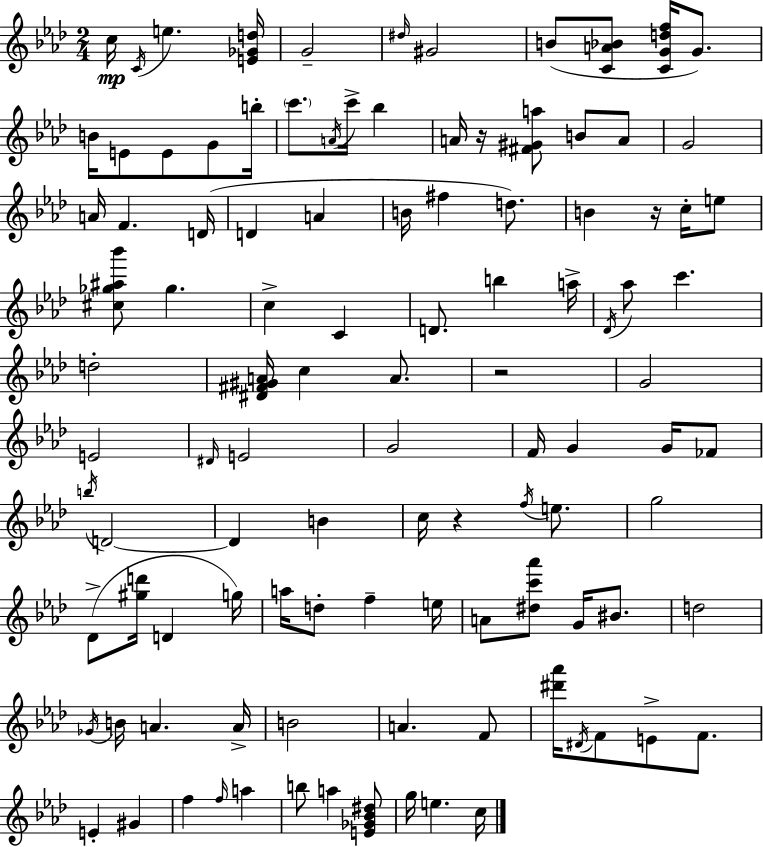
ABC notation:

X:1
T:
M:2/4
L:1/8
K:Ab
!mp!c/2 {/C/2} =e3 [=E_G=d]/2 | !tenuto!G4 | {^d/2} ^G4 | (=B [C=A_B] [CG=df]/2 G3/2) |
=B/2 =E =E G .=b/2 | c'3/2 {/=A/2} !accent!c'/2 b2 | =A/2 z/2 [^F^G=a] =B =A | G4 |
=A/2 F3 (=D/2 | =D2 =A2 | =B/2 ^f2 =d3/2) | =B2 z/2 .c/2 =e |
[^c_g^ab'] _g3 | !accent!c2 C2 | =D3/2 =b2 !accent!=a/2 | {/D/2} a c'3 |
.=d4 | [^D^F^G=A]/2 c2 =A3/2 | z4 | G4 |
=E4 | {^D/2} =E4 | G4 | F/2 G2 G/2 _F |
{/=b/2} =D4- | =D2 =B2 | c/2 z2 {/f/2} =e3/2 | g4 |
(!accent!D [^g=d']/2 =D2 =g/2) | =a/2 .=d !tenuto!f2 =e/2 | =A [^dc'_a'] G/2 ^B3/2 | =d4 |
{/_G/2} =B/2 =A3 !accent!=A/2 | =B4 | =A3 F | [^d'a']/2 {/^D/2} F !accent!=E F3/2 |
.=E2 ^G2 | f2 {f/2} =a2 | =b =a2 [=E_G_B^d] | g/2 =e3 c/2 |]